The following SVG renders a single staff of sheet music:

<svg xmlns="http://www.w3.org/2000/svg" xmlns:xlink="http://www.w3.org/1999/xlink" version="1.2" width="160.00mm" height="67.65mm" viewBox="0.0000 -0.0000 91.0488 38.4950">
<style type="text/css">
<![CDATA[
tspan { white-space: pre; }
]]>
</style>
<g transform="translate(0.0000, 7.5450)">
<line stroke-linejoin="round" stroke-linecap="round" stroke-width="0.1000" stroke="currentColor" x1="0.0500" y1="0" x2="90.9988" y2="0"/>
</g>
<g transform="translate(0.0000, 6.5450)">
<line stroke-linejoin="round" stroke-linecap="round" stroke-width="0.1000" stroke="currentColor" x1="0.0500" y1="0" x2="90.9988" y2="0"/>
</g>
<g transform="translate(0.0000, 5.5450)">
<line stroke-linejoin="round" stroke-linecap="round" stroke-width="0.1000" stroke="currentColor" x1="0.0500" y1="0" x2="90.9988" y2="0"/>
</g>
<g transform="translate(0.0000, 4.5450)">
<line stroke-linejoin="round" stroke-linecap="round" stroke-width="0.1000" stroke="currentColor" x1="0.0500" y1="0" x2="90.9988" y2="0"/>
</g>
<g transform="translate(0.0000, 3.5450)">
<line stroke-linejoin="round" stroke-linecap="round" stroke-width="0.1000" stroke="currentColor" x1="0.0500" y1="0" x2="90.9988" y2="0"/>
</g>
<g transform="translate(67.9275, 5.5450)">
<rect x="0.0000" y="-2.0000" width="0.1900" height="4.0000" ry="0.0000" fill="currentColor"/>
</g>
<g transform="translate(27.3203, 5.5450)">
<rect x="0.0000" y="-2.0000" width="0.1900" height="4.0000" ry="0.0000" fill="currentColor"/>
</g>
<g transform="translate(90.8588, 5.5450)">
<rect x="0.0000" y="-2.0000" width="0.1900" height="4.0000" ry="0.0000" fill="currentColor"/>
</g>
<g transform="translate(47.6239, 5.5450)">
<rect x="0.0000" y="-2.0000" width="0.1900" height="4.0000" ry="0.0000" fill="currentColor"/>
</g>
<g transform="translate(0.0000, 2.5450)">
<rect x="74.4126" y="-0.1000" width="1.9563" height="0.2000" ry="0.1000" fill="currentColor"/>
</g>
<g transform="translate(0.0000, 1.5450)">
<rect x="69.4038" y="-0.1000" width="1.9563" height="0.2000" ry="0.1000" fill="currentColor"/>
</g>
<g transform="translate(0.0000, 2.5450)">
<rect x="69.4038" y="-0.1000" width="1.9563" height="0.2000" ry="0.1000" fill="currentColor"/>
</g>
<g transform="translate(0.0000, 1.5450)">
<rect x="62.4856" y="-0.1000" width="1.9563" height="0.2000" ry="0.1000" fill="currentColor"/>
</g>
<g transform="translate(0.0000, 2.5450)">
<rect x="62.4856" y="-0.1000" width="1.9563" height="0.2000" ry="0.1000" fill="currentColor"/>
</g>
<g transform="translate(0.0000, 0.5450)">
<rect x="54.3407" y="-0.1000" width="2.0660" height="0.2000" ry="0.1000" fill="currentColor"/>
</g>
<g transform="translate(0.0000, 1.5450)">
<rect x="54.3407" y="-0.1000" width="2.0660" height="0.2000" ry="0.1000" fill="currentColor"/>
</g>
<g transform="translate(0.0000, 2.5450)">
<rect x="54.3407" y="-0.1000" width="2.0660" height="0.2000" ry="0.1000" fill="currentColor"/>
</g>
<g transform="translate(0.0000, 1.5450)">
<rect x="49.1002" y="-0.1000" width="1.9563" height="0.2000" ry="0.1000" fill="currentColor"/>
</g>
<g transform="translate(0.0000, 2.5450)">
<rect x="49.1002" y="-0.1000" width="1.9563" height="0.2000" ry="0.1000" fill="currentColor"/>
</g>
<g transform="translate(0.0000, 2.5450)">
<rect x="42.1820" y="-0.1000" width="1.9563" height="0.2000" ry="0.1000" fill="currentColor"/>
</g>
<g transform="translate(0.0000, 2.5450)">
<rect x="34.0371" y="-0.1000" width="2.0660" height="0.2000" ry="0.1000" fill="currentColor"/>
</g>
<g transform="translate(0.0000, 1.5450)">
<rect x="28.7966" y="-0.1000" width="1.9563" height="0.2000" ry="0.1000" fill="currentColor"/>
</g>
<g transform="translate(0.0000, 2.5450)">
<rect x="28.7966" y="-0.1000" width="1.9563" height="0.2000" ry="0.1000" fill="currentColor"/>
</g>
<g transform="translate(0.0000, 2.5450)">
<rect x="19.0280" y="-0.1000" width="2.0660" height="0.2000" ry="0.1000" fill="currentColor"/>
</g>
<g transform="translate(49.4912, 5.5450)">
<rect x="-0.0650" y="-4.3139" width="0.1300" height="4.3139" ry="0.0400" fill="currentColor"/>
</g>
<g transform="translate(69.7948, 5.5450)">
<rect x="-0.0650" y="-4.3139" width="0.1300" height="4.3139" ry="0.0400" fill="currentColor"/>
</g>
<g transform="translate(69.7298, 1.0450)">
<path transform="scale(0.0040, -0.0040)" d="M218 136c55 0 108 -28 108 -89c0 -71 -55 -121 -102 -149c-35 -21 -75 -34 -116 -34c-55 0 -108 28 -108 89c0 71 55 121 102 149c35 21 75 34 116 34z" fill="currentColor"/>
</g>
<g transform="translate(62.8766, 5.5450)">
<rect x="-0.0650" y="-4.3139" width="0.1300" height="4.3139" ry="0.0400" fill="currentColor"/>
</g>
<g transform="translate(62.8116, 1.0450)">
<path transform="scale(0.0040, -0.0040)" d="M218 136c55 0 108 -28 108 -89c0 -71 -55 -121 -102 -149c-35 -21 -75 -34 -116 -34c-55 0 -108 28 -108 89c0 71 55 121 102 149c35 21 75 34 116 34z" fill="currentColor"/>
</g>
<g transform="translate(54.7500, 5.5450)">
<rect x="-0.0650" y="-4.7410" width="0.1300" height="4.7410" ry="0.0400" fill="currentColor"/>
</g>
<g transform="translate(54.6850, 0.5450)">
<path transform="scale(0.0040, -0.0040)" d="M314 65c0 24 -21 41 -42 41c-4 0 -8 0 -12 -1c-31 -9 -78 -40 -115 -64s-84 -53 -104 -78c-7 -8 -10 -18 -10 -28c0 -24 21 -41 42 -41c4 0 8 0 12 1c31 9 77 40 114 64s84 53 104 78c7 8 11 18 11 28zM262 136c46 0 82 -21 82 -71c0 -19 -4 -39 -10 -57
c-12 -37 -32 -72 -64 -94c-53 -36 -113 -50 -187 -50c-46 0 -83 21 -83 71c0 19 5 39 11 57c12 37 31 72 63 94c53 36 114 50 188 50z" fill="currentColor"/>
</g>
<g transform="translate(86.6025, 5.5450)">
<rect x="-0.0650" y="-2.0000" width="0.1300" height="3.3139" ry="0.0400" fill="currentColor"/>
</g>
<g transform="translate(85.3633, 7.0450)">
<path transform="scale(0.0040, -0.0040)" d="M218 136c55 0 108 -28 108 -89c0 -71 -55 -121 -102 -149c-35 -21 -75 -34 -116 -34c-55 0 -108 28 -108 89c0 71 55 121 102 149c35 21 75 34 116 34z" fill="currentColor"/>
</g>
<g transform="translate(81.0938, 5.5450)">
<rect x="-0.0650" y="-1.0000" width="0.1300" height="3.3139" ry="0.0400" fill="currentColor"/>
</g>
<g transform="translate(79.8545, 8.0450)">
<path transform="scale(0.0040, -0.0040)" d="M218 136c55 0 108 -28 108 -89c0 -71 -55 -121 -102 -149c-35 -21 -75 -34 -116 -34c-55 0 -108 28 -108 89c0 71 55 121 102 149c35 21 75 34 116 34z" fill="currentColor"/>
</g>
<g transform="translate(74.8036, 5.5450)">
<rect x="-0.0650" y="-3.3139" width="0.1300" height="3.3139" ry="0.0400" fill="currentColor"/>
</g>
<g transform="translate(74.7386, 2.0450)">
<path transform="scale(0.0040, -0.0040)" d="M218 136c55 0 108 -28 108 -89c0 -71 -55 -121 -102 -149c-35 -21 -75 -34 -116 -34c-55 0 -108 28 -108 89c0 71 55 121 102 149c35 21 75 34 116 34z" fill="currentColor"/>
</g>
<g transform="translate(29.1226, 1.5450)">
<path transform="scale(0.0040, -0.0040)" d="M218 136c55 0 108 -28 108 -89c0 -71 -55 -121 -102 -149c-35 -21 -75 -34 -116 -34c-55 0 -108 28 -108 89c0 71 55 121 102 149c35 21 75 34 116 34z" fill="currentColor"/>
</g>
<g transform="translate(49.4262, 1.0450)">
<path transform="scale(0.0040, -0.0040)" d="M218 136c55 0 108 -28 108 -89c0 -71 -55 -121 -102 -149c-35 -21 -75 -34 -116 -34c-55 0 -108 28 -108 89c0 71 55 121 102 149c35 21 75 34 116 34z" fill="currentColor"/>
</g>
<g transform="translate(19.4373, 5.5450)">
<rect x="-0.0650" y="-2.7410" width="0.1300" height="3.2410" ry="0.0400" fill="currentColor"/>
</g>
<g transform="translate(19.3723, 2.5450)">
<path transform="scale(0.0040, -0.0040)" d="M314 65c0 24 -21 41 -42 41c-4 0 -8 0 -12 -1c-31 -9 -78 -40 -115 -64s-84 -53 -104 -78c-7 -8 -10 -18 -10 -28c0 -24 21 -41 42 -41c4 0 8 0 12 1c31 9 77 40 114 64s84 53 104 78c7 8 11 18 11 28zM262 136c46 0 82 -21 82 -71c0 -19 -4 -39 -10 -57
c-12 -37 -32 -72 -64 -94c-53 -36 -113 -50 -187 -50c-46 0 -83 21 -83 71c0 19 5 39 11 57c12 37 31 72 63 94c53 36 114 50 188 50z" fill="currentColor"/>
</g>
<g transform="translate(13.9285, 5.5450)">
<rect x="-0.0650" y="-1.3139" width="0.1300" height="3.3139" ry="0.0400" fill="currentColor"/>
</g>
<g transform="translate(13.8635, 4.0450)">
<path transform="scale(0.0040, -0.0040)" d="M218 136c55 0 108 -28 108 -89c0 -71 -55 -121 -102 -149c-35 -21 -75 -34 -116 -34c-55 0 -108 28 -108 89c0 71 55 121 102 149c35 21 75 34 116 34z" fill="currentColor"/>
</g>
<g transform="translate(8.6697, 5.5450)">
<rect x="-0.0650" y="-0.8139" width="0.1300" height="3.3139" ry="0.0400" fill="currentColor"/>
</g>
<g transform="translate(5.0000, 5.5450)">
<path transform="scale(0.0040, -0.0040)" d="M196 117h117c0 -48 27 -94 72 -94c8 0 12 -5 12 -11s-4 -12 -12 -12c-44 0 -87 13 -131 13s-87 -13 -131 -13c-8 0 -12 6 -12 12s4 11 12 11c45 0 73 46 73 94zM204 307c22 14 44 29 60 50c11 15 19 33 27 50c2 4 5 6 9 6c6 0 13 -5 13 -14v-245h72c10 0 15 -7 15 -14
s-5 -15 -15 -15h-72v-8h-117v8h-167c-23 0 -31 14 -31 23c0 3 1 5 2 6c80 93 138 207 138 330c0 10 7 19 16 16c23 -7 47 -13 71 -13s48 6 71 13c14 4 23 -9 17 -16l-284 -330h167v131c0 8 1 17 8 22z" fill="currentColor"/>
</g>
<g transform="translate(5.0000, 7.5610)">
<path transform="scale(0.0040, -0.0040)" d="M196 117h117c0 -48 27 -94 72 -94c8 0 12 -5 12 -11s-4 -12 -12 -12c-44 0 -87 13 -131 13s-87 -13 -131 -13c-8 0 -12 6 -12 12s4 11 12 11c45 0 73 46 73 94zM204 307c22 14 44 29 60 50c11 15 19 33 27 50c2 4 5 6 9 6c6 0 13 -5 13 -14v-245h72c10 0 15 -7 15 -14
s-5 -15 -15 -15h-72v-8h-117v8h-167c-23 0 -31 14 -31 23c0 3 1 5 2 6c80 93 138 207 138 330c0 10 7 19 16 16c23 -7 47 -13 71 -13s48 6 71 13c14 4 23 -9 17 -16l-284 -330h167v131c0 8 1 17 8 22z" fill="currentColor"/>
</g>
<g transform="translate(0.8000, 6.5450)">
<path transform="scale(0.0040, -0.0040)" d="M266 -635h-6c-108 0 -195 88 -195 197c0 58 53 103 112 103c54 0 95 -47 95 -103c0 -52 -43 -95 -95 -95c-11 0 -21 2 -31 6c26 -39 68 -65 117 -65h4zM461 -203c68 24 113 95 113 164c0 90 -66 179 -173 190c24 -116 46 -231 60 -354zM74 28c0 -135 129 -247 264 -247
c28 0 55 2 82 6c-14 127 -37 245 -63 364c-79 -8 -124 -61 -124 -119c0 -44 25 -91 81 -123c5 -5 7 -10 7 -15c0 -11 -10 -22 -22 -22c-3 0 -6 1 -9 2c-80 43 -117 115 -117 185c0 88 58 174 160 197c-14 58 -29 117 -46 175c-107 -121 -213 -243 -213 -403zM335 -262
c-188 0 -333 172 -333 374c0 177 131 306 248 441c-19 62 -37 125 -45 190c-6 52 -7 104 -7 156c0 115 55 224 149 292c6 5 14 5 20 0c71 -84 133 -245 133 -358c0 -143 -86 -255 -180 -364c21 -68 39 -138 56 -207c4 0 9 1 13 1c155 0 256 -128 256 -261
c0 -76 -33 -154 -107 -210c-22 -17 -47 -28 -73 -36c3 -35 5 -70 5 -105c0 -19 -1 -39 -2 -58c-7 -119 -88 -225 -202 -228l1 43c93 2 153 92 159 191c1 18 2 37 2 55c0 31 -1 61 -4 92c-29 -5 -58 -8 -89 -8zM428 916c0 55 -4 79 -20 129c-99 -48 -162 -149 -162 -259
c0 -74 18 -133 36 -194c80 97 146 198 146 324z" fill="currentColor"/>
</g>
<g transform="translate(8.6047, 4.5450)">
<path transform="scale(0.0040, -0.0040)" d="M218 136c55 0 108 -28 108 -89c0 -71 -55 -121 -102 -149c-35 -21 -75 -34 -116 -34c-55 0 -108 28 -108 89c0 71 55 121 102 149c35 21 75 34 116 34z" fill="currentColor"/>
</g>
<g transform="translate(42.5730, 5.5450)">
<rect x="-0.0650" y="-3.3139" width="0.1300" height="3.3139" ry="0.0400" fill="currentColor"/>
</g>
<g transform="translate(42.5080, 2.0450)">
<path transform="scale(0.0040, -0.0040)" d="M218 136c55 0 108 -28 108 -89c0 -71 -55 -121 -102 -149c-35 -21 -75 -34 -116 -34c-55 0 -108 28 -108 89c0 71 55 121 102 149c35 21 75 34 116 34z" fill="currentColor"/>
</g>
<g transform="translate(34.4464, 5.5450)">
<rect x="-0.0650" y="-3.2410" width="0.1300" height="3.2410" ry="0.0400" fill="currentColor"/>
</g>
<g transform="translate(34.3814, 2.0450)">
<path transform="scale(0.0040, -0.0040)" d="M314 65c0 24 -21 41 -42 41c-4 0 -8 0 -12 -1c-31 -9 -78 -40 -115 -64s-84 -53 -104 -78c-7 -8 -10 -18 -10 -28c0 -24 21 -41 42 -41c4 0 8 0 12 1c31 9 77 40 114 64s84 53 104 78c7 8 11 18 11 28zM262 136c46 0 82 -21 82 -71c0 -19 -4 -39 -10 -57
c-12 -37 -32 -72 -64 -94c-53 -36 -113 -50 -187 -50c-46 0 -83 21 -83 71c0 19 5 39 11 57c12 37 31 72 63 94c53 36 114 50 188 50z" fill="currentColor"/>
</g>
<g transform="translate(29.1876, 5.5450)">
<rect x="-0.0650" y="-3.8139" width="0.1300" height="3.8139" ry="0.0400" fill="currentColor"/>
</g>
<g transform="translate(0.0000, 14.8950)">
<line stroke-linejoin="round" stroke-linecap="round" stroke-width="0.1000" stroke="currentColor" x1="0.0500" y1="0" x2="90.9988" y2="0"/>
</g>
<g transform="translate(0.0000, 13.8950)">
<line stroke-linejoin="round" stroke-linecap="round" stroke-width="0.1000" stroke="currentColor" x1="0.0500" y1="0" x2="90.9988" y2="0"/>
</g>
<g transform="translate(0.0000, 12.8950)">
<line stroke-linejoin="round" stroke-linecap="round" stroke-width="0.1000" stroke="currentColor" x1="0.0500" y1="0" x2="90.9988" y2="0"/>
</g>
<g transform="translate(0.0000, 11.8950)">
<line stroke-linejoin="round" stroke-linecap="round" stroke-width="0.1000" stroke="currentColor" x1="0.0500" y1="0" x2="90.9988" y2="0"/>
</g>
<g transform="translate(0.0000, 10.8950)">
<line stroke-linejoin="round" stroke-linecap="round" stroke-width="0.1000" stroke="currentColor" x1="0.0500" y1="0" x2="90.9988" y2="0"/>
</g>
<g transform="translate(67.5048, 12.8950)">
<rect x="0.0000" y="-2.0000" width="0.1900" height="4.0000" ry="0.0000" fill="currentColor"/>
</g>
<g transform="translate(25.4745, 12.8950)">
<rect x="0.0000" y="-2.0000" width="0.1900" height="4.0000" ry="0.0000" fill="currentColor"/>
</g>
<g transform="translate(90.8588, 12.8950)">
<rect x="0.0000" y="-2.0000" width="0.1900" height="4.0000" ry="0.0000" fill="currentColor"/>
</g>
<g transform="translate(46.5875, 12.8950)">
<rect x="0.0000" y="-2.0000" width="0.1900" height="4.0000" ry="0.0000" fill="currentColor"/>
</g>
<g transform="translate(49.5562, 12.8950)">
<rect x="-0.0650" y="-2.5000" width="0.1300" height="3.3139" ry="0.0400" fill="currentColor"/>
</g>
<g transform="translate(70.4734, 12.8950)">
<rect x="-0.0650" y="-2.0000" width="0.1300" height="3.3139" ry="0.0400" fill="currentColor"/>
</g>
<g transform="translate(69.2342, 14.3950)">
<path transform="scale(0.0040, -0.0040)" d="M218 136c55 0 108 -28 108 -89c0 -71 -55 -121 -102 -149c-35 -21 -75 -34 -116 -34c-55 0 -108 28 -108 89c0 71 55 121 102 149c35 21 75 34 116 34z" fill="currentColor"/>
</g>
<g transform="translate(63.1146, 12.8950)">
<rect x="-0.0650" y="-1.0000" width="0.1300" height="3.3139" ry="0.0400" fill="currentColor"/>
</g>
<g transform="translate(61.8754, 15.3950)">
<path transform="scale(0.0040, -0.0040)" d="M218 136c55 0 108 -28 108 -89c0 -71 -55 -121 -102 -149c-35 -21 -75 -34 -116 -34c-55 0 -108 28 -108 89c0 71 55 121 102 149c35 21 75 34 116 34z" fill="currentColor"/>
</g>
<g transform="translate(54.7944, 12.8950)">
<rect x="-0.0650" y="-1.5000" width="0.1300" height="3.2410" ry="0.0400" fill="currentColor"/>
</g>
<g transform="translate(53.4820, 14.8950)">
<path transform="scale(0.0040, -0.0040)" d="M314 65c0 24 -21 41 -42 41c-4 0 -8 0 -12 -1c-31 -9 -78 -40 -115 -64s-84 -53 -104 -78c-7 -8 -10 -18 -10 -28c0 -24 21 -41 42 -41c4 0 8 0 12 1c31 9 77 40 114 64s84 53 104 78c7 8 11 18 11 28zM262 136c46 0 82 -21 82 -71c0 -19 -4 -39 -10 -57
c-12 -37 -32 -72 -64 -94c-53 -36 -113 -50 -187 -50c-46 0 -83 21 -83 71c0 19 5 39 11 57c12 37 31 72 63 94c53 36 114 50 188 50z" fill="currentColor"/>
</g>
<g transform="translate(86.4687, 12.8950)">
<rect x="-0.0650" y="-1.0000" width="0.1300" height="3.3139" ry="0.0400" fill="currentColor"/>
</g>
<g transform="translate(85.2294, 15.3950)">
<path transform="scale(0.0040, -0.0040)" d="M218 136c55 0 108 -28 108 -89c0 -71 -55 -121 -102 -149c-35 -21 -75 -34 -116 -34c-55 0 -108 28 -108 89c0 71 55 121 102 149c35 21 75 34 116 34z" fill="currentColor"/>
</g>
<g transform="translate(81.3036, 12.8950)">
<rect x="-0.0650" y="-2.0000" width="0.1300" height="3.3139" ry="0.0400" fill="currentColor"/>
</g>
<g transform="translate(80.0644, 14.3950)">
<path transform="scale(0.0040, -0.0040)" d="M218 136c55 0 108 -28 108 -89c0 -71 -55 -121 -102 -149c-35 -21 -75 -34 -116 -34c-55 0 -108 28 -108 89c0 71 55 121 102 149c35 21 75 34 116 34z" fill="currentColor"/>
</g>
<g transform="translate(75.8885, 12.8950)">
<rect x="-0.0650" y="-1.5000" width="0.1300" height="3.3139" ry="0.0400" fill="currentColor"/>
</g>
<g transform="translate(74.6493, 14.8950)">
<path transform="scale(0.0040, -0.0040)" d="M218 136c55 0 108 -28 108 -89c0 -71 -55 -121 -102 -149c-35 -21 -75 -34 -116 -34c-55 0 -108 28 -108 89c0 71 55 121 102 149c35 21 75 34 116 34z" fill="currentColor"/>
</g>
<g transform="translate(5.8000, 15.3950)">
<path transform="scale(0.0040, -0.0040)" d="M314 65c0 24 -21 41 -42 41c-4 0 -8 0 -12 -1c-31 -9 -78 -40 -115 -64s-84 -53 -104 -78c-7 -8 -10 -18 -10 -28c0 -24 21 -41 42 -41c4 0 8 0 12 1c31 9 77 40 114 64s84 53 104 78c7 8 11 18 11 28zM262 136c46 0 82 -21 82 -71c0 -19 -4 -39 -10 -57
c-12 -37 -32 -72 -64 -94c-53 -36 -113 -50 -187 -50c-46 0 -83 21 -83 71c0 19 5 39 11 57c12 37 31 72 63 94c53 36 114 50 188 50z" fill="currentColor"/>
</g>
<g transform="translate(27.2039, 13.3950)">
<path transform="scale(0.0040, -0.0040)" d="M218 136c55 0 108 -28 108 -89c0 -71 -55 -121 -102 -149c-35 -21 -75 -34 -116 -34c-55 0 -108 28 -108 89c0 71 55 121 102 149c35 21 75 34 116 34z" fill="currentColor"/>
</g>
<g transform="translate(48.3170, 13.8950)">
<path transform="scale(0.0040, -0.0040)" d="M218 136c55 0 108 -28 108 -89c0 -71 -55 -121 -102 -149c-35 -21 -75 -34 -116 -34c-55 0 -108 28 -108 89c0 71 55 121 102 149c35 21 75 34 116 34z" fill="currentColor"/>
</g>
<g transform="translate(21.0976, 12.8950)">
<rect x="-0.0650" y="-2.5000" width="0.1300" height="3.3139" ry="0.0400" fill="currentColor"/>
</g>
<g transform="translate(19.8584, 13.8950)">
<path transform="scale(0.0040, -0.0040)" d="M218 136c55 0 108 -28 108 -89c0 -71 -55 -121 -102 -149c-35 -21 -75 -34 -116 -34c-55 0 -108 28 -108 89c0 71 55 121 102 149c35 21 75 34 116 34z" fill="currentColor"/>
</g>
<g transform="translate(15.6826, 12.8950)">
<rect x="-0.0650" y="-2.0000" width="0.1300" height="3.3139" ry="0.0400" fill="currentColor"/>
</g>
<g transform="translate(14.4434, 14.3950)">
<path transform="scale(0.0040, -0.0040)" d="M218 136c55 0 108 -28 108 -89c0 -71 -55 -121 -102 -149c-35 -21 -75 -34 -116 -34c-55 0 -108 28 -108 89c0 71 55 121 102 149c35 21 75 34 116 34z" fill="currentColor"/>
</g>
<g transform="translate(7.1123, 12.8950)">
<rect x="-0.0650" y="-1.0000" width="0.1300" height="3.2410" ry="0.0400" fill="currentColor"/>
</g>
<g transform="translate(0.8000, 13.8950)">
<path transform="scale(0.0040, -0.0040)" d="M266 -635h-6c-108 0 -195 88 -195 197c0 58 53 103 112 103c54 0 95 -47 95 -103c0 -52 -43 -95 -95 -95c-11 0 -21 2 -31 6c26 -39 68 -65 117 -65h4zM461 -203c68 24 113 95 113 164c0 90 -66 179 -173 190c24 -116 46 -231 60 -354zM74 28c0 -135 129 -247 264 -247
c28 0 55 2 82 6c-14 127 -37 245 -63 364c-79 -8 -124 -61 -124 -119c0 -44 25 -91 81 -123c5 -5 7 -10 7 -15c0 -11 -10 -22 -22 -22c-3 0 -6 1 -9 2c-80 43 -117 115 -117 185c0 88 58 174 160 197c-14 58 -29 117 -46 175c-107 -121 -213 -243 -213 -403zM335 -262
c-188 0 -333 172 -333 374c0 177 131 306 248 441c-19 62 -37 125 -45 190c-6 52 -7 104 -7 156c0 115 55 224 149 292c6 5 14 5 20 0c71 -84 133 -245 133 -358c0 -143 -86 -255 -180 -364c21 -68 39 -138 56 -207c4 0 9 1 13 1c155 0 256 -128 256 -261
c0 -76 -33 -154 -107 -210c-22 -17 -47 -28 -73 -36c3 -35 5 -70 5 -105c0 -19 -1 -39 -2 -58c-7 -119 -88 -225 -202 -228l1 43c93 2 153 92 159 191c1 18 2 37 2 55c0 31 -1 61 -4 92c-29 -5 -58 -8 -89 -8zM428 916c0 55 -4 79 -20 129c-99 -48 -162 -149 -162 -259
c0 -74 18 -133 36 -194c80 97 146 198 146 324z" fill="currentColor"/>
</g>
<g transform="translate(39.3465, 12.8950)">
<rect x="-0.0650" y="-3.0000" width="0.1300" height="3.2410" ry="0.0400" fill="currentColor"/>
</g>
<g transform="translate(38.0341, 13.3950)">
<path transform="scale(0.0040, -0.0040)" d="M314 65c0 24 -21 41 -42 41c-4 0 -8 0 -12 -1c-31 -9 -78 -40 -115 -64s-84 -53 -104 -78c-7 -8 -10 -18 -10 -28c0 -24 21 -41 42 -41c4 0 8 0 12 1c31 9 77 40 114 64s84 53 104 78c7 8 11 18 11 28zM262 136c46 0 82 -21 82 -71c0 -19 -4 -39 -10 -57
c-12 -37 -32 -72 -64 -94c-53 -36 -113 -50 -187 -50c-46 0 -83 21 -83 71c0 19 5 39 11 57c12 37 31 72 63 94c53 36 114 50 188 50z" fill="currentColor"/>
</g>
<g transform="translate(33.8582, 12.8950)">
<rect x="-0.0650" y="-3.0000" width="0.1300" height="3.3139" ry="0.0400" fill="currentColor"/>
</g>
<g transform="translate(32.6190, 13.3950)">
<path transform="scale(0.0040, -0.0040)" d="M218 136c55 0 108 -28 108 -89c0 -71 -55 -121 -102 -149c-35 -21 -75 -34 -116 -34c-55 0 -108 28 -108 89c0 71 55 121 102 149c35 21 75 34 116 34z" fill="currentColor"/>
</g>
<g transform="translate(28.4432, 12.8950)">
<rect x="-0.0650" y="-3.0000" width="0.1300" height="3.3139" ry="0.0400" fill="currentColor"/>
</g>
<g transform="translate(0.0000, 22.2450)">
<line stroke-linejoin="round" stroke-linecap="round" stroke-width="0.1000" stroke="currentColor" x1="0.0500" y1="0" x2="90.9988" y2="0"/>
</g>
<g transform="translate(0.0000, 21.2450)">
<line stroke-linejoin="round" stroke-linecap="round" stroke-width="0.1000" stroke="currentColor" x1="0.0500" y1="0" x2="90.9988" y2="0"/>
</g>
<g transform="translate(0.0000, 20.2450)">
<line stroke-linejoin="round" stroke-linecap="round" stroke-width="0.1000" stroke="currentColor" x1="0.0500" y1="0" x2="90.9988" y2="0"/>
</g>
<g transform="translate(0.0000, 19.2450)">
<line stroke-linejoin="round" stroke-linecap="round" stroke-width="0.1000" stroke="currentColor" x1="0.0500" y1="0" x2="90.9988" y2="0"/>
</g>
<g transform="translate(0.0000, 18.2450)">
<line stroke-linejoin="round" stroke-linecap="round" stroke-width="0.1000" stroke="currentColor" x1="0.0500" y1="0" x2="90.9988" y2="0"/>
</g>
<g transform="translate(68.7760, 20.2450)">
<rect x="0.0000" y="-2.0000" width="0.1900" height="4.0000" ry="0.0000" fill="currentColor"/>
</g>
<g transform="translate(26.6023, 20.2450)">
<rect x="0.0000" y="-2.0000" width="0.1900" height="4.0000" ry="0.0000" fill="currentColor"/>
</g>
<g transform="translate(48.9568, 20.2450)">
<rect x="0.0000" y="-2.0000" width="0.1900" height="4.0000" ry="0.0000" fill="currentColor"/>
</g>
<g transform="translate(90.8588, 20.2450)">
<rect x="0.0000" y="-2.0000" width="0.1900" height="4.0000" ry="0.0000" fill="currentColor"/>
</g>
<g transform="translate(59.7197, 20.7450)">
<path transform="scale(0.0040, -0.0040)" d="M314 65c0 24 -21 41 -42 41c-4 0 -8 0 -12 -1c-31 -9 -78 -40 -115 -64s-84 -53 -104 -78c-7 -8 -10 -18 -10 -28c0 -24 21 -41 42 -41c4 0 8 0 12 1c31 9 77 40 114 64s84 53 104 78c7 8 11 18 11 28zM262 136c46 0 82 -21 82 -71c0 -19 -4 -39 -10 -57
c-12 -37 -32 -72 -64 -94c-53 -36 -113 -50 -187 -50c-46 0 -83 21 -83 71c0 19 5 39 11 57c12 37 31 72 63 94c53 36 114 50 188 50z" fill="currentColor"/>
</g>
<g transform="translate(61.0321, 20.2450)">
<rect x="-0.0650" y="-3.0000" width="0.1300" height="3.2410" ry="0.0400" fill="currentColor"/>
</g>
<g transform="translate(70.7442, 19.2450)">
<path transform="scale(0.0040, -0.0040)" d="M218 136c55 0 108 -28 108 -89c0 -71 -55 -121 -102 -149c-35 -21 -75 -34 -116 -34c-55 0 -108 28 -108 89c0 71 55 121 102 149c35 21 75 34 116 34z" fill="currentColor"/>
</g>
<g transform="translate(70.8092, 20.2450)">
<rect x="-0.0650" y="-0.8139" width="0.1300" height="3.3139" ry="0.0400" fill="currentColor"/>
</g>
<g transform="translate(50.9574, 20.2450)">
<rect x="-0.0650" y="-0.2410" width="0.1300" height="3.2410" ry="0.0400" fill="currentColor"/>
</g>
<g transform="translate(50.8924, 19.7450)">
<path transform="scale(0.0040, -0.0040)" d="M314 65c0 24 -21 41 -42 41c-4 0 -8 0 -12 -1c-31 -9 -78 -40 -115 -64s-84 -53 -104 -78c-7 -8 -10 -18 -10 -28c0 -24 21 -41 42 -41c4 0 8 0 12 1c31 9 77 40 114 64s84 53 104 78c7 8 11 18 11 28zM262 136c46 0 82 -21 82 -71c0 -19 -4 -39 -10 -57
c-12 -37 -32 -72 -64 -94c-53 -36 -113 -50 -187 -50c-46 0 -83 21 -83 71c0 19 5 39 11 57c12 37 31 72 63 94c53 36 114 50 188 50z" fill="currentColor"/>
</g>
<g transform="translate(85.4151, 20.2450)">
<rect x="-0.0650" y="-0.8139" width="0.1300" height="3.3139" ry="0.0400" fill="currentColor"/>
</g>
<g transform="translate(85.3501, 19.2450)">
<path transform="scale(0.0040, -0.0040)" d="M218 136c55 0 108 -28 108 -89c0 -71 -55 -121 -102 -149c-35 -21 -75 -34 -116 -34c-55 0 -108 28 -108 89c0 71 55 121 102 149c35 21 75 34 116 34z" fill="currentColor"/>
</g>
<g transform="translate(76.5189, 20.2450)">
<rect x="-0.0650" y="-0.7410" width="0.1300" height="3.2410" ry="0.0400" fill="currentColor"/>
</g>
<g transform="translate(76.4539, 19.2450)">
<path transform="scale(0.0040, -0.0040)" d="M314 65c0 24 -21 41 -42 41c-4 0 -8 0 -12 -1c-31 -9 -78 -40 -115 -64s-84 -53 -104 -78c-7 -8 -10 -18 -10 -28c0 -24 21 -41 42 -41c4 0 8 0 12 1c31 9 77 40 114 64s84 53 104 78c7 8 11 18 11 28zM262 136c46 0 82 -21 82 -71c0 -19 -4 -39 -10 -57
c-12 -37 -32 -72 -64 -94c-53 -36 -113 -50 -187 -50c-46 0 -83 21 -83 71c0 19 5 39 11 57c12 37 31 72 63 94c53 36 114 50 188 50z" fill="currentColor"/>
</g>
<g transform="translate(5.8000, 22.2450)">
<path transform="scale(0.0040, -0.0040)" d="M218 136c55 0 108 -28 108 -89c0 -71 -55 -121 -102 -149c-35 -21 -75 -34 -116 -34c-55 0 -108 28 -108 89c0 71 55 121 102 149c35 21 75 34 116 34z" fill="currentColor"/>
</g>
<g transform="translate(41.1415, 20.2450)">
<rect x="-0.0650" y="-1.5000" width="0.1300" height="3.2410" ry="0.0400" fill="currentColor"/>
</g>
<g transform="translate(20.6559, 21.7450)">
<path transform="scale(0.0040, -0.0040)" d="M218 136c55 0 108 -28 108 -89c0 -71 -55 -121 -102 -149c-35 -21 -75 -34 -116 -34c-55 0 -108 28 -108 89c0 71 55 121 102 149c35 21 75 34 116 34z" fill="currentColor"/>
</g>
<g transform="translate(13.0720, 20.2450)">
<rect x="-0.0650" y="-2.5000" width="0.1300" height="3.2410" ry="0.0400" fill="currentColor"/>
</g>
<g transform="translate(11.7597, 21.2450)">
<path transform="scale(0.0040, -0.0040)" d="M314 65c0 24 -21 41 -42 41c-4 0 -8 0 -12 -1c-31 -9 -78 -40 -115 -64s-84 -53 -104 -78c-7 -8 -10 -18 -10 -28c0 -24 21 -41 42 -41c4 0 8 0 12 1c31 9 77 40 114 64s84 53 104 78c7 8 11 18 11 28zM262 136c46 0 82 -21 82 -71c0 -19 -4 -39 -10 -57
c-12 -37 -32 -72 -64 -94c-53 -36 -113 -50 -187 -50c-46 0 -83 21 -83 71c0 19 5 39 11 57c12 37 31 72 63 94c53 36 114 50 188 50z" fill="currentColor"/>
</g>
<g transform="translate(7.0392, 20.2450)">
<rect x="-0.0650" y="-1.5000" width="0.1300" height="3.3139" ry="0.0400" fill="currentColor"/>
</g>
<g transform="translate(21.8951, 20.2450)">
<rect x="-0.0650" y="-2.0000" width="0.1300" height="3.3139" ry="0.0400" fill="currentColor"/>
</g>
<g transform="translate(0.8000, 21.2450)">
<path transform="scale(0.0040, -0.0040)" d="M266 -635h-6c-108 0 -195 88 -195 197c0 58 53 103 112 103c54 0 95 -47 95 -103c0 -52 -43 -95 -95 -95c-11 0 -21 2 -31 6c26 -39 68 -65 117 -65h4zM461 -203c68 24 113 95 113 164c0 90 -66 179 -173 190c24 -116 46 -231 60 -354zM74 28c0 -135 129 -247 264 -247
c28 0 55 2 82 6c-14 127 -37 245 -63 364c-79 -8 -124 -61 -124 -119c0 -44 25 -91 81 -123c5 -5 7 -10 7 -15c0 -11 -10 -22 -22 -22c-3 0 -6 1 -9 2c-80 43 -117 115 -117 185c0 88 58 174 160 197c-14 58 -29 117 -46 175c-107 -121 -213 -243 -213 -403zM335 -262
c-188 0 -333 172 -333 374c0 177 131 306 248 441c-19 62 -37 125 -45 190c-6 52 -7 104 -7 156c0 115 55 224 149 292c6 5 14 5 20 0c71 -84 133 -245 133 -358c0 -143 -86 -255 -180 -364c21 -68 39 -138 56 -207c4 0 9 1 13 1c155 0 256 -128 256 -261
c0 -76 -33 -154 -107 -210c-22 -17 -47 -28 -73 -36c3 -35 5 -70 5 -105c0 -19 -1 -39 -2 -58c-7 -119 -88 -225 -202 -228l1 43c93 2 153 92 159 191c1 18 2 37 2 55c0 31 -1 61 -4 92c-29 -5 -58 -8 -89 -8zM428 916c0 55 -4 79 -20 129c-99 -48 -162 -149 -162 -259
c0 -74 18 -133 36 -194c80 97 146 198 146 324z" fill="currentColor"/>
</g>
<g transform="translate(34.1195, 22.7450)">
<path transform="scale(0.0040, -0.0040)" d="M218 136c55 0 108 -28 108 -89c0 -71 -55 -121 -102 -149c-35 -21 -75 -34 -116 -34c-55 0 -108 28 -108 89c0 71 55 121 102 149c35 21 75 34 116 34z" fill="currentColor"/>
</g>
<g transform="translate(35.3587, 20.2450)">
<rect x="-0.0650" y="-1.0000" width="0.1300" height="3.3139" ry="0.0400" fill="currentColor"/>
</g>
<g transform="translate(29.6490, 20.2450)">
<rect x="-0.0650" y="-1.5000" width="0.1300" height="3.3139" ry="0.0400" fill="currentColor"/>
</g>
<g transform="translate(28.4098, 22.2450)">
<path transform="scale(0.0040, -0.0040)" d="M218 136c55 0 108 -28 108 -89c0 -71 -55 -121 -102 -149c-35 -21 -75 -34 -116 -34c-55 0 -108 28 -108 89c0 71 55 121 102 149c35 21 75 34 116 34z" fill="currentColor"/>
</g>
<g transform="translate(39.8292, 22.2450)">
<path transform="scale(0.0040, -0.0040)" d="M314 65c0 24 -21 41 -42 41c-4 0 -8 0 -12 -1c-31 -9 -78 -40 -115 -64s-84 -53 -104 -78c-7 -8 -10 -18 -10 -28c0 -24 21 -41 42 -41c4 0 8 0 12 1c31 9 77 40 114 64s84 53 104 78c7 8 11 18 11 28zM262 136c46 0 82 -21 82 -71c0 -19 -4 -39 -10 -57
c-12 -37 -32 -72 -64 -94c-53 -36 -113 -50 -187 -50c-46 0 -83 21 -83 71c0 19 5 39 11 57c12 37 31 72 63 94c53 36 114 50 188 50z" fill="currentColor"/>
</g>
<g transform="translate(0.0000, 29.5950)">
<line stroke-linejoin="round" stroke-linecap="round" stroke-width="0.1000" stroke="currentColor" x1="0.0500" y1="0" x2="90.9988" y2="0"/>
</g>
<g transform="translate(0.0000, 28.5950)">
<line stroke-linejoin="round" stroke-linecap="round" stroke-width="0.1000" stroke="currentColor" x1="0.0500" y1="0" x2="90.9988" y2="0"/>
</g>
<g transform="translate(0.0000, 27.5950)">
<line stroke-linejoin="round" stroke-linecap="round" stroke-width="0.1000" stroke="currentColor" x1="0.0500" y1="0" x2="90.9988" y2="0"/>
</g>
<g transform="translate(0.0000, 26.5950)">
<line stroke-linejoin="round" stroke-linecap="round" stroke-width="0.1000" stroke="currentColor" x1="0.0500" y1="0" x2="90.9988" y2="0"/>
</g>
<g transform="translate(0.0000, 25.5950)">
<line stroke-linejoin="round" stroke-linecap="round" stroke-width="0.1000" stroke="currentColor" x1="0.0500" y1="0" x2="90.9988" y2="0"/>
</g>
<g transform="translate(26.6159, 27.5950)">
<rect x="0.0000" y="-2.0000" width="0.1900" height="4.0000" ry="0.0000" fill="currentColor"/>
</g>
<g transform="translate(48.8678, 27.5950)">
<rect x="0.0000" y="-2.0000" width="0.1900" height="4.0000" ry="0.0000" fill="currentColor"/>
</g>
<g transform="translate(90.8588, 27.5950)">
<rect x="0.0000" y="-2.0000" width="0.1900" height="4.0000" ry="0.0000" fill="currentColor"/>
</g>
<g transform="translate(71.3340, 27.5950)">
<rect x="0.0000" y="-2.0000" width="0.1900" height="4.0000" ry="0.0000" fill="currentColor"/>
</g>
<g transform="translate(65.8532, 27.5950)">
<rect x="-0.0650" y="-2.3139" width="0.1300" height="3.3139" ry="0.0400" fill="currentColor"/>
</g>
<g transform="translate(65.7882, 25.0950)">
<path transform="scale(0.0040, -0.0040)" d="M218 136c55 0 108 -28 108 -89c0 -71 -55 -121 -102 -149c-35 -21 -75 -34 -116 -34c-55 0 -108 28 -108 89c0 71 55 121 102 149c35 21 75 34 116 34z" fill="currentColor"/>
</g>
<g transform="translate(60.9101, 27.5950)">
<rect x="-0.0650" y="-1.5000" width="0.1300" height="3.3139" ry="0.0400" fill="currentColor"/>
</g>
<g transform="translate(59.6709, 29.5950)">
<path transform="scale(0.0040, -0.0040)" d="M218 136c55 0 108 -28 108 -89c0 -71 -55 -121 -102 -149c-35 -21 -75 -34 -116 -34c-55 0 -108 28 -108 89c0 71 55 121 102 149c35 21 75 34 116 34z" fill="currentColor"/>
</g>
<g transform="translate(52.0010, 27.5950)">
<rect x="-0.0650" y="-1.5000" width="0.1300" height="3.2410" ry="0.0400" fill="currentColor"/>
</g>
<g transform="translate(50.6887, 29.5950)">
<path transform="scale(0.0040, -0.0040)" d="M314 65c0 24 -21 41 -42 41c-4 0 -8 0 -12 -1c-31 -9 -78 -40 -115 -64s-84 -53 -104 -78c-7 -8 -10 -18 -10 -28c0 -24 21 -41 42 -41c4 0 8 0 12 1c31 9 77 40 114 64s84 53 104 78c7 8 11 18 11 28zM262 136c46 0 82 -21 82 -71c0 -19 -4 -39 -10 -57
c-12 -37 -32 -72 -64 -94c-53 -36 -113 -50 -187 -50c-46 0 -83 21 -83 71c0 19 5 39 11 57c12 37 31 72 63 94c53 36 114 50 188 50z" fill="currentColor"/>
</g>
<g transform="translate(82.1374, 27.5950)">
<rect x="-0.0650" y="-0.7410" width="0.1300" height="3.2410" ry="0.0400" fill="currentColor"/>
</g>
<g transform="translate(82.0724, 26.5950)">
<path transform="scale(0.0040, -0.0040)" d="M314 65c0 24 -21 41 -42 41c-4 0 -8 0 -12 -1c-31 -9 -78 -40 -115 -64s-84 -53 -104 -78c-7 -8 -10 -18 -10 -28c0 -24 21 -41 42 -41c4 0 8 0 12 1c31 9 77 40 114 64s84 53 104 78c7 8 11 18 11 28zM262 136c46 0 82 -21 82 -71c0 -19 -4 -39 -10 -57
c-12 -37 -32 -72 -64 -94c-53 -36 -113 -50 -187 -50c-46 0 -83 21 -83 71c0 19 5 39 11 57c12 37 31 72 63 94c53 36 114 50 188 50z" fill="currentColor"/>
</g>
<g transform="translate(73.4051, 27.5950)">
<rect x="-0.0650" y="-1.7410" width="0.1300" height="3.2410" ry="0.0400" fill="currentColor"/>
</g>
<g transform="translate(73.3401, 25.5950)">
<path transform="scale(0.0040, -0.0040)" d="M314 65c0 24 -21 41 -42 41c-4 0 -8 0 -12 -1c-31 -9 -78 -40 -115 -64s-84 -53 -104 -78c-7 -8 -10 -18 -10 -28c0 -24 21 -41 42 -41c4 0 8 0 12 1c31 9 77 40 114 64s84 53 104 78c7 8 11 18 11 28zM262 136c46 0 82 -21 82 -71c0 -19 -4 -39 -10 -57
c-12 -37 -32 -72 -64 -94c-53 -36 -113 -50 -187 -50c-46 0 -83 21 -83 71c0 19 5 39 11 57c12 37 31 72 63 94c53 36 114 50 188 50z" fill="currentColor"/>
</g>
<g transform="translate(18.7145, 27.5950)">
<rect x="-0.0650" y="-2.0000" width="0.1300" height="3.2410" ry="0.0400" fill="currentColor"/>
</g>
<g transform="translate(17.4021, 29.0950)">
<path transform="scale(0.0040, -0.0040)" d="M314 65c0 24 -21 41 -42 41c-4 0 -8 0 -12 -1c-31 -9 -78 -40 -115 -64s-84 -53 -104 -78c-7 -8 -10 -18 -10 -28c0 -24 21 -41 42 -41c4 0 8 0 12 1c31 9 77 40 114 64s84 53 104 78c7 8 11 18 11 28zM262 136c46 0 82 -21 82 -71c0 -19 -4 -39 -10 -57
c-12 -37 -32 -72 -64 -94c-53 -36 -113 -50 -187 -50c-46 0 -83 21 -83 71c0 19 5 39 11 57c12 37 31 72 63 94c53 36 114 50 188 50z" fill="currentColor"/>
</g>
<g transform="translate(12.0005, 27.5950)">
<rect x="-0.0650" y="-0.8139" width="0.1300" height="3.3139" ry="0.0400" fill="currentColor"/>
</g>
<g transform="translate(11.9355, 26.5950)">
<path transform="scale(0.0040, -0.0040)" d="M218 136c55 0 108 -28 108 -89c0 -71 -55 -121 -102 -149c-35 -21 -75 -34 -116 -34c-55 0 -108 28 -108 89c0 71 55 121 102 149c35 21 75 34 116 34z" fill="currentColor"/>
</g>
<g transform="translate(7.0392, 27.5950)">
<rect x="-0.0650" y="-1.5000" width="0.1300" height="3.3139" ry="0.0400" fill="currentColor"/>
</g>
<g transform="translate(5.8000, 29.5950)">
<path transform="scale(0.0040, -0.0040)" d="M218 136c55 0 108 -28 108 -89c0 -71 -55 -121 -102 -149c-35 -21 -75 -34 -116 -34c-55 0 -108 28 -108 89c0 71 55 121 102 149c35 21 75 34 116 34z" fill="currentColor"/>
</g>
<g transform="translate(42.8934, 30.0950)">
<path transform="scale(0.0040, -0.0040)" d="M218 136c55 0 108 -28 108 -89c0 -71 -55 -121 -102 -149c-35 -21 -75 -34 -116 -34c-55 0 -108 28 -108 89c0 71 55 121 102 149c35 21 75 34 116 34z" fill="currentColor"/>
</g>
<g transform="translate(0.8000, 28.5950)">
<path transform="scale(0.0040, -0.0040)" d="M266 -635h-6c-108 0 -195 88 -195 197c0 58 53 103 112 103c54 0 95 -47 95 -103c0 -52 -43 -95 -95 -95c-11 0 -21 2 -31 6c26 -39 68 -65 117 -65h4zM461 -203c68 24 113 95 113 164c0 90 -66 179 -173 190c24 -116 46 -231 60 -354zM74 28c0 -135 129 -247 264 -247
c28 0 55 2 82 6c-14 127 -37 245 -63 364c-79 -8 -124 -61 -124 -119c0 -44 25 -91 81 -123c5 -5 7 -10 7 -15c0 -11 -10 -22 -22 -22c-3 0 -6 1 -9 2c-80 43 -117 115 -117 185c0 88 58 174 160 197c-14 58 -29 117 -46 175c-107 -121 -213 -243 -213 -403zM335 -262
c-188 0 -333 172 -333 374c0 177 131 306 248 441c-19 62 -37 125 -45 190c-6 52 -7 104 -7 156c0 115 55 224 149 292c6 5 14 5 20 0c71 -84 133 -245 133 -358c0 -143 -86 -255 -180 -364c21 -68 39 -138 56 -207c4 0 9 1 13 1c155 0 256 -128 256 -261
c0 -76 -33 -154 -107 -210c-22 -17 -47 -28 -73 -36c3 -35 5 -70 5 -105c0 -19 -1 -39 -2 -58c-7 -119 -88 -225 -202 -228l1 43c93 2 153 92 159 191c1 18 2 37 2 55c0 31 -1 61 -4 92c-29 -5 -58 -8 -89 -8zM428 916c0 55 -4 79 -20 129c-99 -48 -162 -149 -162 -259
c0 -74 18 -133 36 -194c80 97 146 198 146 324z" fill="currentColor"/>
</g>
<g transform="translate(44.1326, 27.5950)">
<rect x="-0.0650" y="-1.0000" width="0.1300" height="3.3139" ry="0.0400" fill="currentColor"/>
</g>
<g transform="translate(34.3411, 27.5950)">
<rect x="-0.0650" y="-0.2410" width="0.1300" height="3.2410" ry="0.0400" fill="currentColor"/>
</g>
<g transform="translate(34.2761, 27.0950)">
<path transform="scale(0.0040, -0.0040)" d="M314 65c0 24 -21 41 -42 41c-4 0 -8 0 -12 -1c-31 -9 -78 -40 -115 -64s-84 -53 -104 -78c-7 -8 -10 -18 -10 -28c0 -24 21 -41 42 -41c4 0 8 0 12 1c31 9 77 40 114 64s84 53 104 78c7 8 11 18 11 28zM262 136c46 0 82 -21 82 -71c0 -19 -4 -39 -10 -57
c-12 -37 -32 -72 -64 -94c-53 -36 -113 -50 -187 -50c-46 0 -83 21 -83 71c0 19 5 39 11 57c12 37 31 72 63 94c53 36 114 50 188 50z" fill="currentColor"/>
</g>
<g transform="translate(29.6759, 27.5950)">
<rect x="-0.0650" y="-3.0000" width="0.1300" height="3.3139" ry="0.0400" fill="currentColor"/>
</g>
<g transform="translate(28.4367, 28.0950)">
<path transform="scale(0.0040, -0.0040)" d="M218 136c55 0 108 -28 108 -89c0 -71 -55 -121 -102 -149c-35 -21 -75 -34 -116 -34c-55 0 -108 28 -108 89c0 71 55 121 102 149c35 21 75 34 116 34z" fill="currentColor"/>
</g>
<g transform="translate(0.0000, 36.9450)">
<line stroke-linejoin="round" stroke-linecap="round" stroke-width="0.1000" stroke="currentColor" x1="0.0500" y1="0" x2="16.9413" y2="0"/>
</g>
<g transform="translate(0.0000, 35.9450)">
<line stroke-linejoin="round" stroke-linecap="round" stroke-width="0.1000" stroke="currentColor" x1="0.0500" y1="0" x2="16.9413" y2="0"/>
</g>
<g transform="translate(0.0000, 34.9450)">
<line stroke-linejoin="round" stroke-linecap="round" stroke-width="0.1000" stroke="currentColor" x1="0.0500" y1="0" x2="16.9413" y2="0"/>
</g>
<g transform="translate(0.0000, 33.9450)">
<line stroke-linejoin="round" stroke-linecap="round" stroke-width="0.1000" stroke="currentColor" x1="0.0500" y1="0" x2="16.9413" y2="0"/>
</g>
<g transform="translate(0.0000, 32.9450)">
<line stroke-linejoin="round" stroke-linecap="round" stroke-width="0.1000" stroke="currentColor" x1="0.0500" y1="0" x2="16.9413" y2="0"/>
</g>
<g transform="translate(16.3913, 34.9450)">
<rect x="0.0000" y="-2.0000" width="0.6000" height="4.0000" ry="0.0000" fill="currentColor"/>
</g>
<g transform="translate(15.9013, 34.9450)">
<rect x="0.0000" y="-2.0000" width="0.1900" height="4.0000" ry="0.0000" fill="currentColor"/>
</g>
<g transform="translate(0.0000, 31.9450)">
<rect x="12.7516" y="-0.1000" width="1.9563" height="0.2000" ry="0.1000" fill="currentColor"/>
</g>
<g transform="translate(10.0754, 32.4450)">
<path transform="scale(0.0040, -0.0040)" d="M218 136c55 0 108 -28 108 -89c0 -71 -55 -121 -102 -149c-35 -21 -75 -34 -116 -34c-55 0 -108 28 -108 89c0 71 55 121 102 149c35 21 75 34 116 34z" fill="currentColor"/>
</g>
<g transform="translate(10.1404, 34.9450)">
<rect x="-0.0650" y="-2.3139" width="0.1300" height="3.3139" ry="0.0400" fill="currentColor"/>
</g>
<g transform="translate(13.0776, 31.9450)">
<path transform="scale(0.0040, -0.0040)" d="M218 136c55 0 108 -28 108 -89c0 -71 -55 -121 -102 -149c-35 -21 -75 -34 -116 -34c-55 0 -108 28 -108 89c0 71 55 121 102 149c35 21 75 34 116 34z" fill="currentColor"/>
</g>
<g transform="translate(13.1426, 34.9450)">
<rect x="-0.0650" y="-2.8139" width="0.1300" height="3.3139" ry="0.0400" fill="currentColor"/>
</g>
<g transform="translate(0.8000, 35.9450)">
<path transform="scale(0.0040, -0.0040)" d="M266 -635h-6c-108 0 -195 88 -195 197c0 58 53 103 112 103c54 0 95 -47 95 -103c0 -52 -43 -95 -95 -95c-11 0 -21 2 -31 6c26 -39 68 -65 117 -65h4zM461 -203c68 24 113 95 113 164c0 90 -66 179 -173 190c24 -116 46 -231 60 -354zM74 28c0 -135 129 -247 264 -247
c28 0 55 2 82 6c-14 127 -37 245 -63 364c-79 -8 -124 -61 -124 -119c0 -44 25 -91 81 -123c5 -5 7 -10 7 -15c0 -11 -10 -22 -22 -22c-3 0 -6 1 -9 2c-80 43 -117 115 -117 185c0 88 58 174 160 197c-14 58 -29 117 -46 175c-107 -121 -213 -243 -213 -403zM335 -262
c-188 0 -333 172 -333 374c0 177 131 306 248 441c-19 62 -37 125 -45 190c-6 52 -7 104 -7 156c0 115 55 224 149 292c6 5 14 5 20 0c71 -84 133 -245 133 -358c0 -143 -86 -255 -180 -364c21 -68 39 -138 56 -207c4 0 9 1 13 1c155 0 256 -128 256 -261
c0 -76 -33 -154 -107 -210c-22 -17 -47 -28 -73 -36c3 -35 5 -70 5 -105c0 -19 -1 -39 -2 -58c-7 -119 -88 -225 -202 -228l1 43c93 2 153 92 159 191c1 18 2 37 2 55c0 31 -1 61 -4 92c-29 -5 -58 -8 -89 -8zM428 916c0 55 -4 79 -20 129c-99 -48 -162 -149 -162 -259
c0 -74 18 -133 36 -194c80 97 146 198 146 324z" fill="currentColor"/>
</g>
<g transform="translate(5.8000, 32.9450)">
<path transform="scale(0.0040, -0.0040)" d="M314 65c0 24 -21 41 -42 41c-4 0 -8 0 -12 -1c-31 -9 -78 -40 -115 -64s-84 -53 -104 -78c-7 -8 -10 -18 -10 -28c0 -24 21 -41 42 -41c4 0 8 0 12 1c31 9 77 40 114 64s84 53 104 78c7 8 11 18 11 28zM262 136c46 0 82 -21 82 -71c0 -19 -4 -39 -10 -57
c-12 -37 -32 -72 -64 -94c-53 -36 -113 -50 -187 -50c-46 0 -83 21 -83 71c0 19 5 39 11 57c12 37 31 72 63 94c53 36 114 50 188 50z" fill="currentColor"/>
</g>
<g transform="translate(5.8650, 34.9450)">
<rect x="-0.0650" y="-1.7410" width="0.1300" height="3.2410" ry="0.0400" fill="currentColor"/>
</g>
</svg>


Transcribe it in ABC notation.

X:1
T:
M:4/4
L:1/8
K:C
d2 e2 a4 | c'2 b4 b2 | d'2 e'4 d'2 | d'2 b2 D2 F2 |
D4 F2 G2 | A2 A2 A4 | G2 E4 D2 | F2 E2 F2 D2 |
E2 G4 F2 | E2 D2 E4 | c4 A4 | d2 d4 d2 |
E2 d2 F4 | A2 c4 D2 | E4 E2 g2 | f4 d4 |
f4 g2 a2 |]